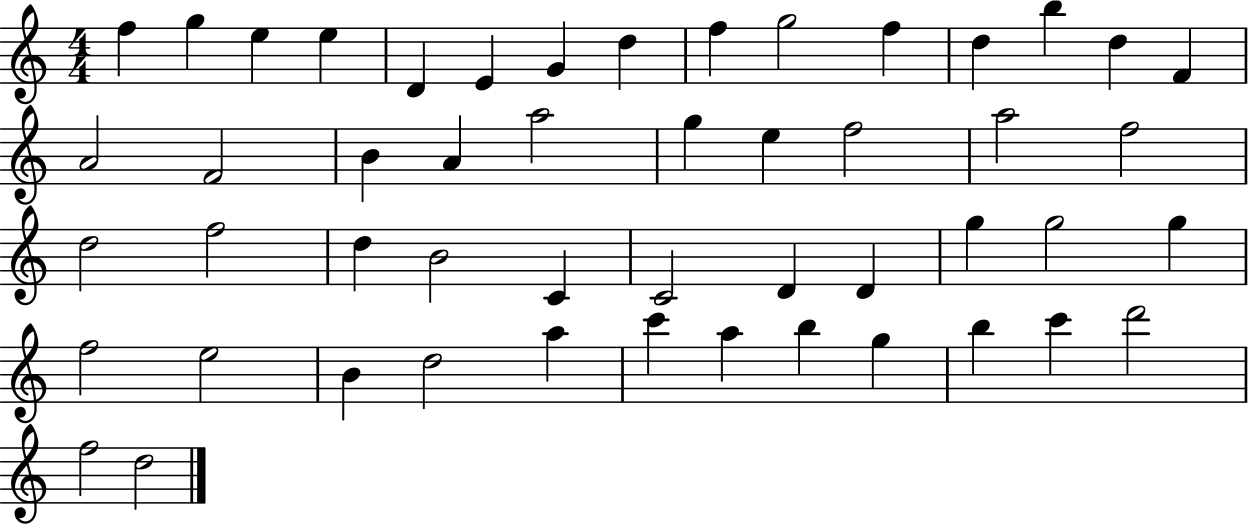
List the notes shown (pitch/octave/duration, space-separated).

F5/q G5/q E5/q E5/q D4/q E4/q G4/q D5/q F5/q G5/h F5/q D5/q B5/q D5/q F4/q A4/h F4/h B4/q A4/q A5/h G5/q E5/q F5/h A5/h F5/h D5/h F5/h D5/q B4/h C4/q C4/h D4/q D4/q G5/q G5/h G5/q F5/h E5/h B4/q D5/h A5/q C6/q A5/q B5/q G5/q B5/q C6/q D6/h F5/h D5/h